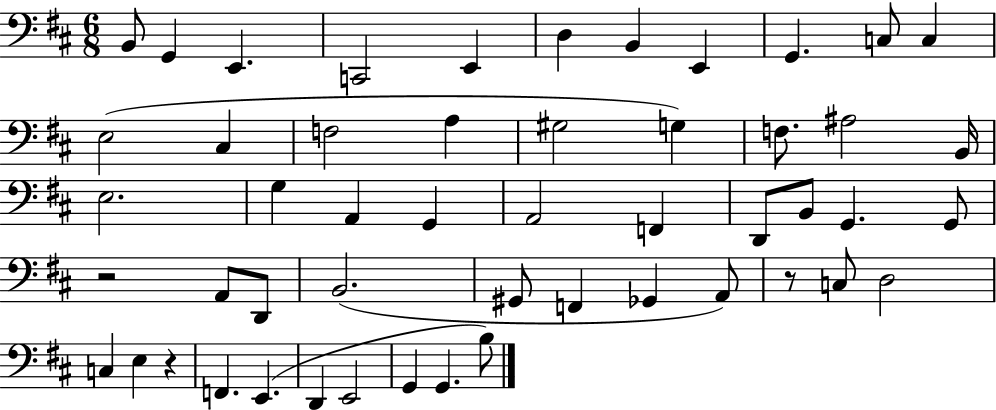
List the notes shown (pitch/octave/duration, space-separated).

B2/e G2/q E2/q. C2/h E2/q D3/q B2/q E2/q G2/q. C3/e C3/q E3/h C#3/q F3/h A3/q G#3/h G3/q F3/e. A#3/h B2/s E3/h. G3/q A2/q G2/q A2/h F2/q D2/e B2/e G2/q. G2/e R/h A2/e D2/e B2/h. G#2/e F2/q Gb2/q A2/e R/e C3/e D3/h C3/q E3/q R/q F2/q. E2/q. D2/q E2/h G2/q G2/q. B3/e